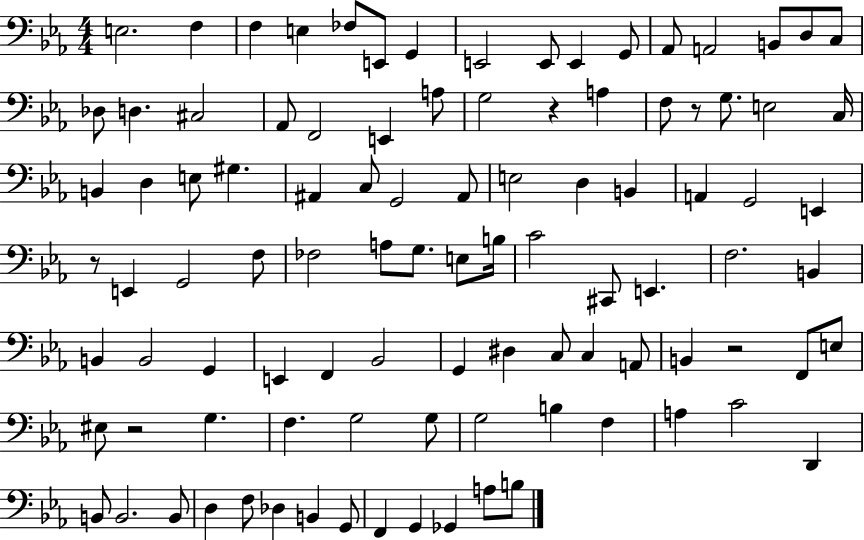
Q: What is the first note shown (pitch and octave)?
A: E3